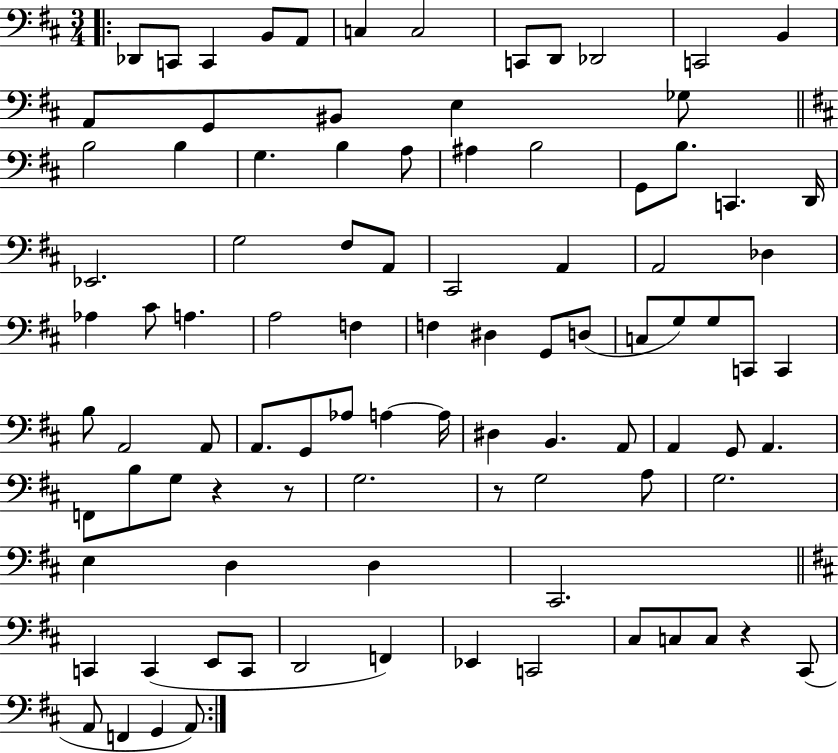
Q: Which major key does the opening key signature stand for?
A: D major